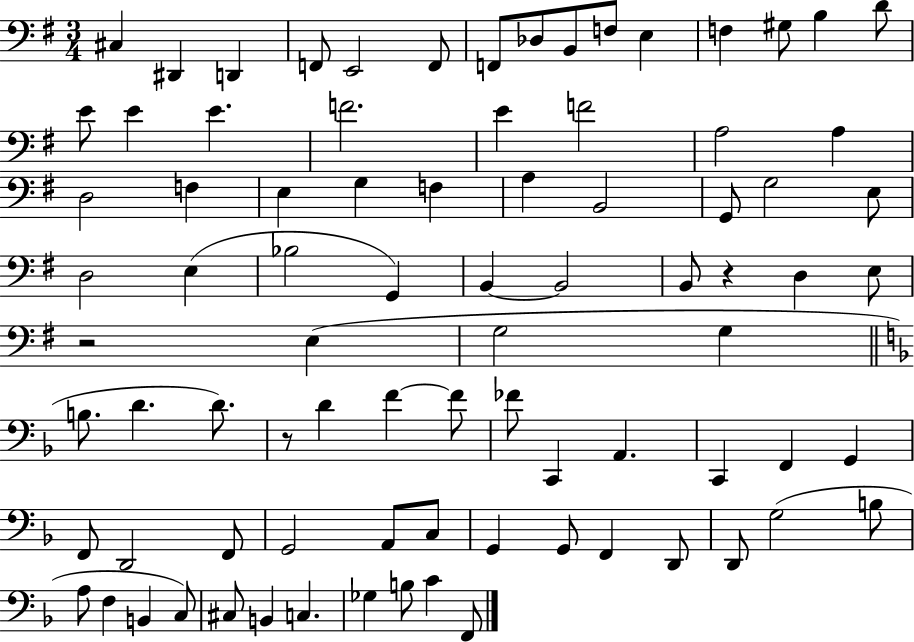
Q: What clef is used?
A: bass